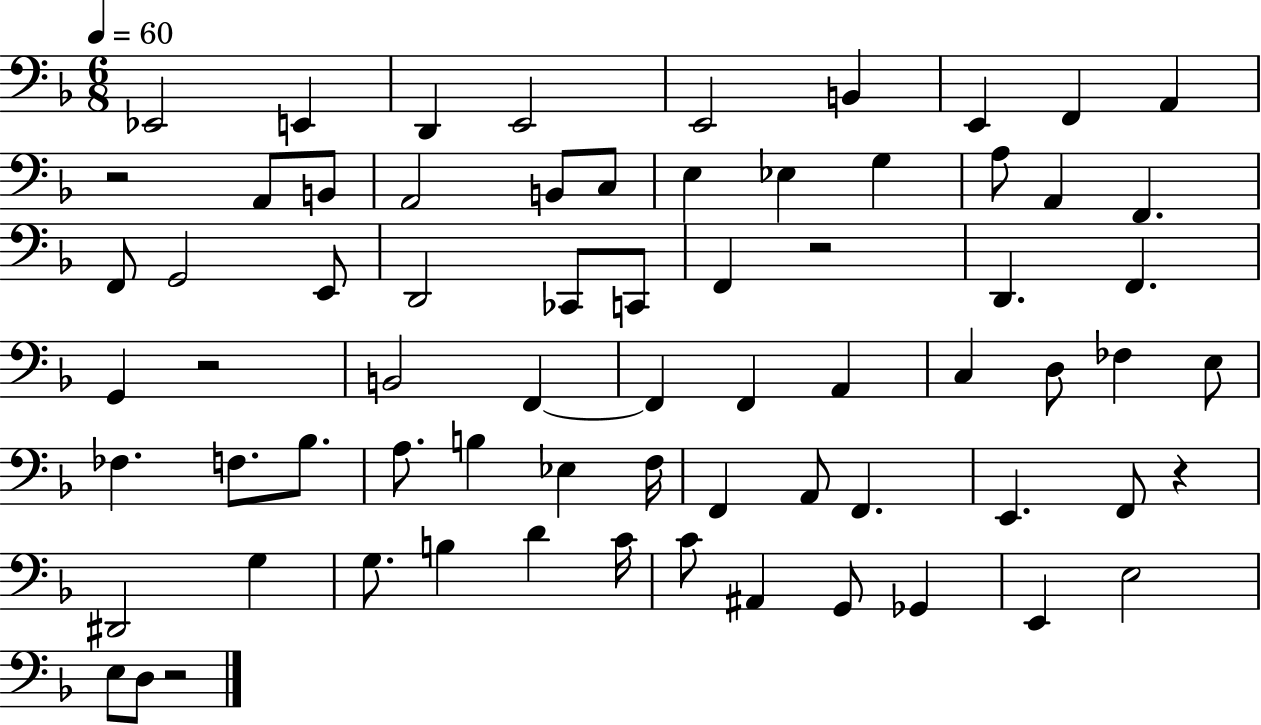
{
  \clef bass
  \numericTimeSignature
  \time 6/8
  \key f \major
  \tempo 4 = 60
  ees,2 e,4 | d,4 e,2 | e,2 b,4 | e,4 f,4 a,4 | \break r2 a,8 b,8 | a,2 b,8 c8 | e4 ees4 g4 | a8 a,4 f,4. | \break f,8 g,2 e,8 | d,2 ces,8 c,8 | f,4 r2 | d,4. f,4. | \break g,4 r2 | b,2 f,4~ | f,4 f,4 a,4 | c4 d8 fes4 e8 | \break fes4. f8. bes8. | a8. b4 ees4 f16 | f,4 a,8 f,4. | e,4. f,8 r4 | \break dis,2 g4 | g8. b4 d'4 c'16 | c'8 ais,4 g,8 ges,4 | e,4 e2 | \break e8 d8 r2 | \bar "|."
}